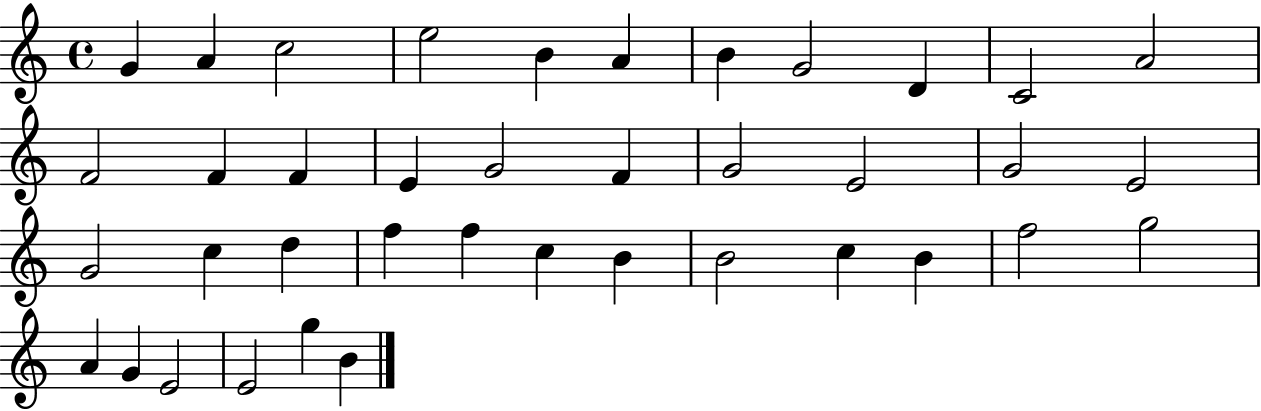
{
  \clef treble
  \time 4/4
  \defaultTimeSignature
  \key c \major
  g'4 a'4 c''2 | e''2 b'4 a'4 | b'4 g'2 d'4 | c'2 a'2 | \break f'2 f'4 f'4 | e'4 g'2 f'4 | g'2 e'2 | g'2 e'2 | \break g'2 c''4 d''4 | f''4 f''4 c''4 b'4 | b'2 c''4 b'4 | f''2 g''2 | \break a'4 g'4 e'2 | e'2 g''4 b'4 | \bar "|."
}